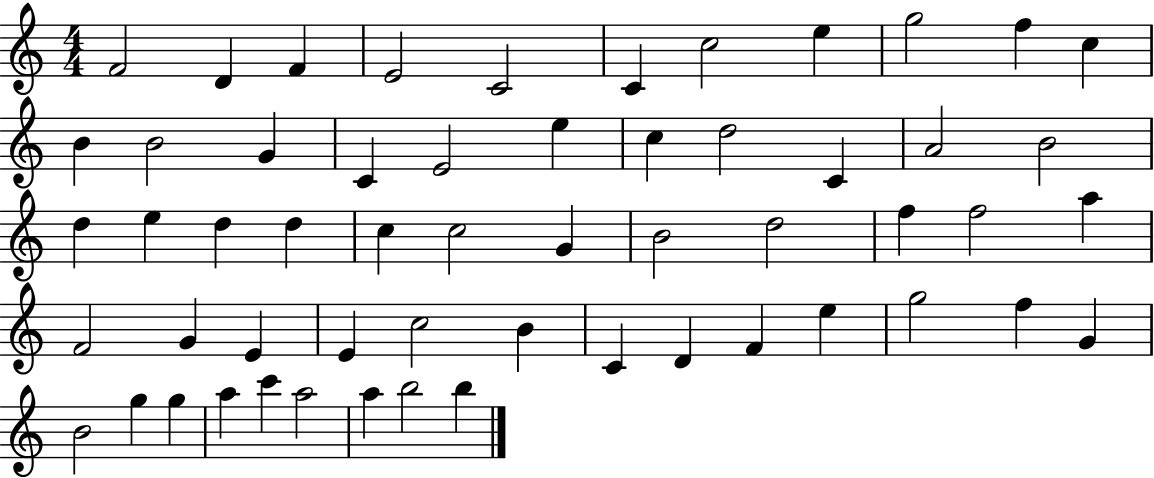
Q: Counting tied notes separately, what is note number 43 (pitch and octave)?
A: F4